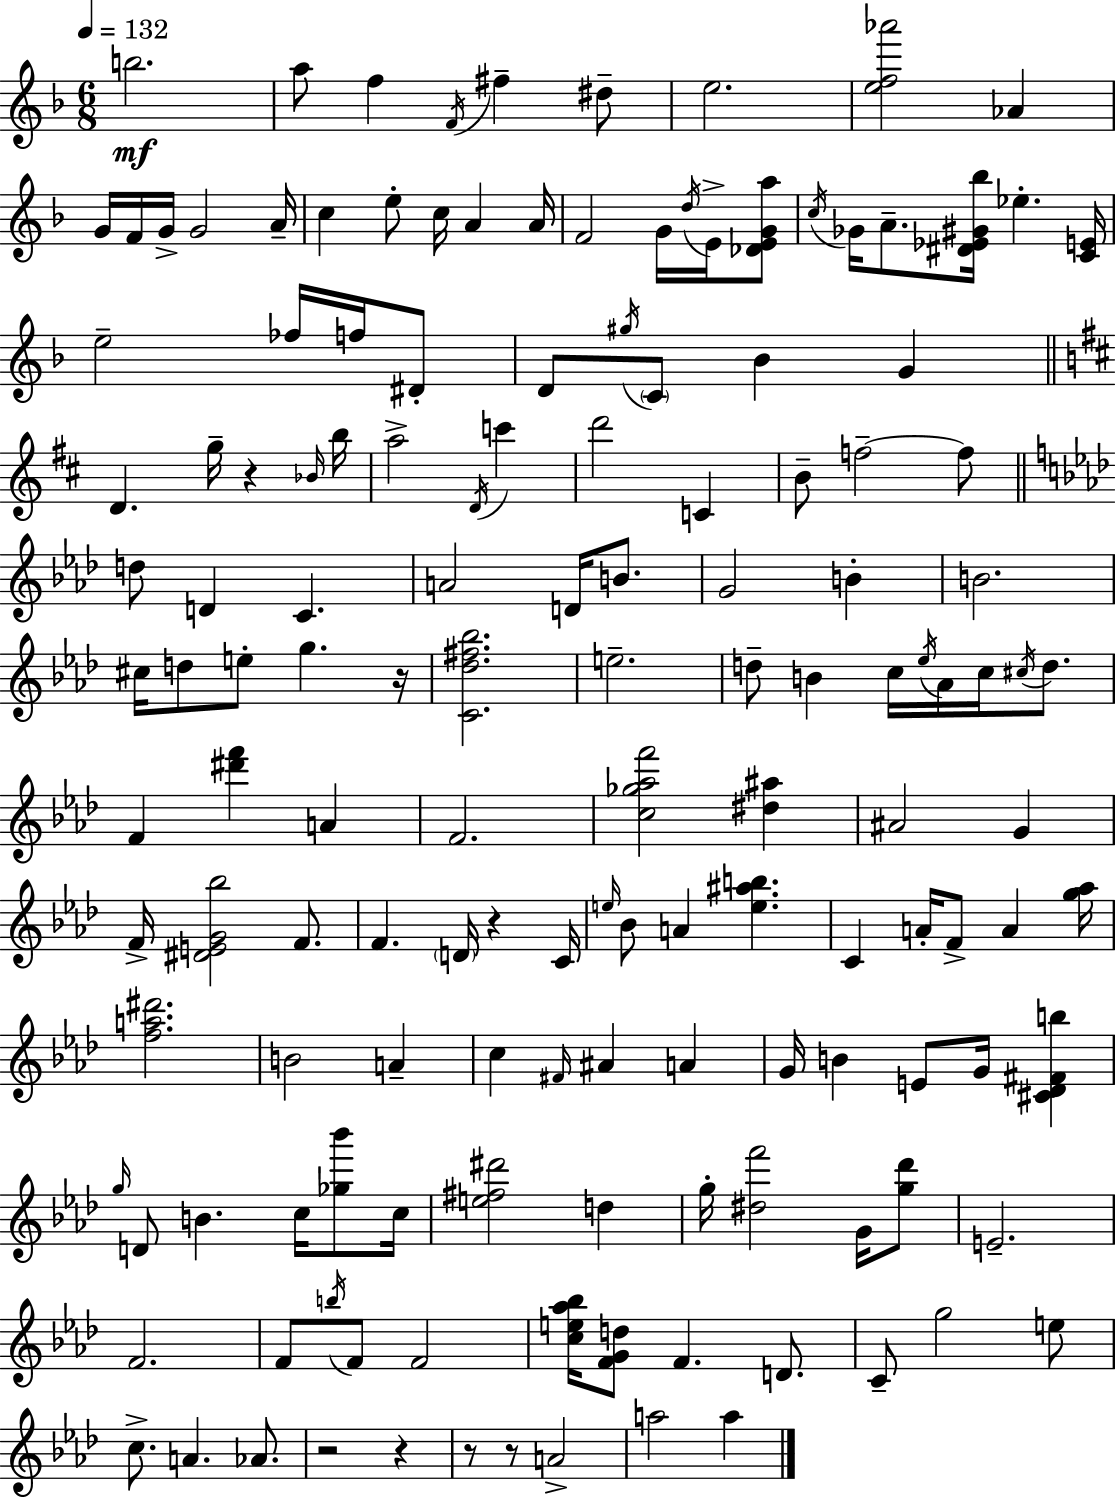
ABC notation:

X:1
T:
M:6/8
L:1/8
Q:1/4=132
K:Dm
!mf!=b6 | a f2 {/F/2} !tenuto!^f2 !tenuto!^d | e6 | [ef_a']4 _A2 |
G/2 F/2 !accent!G/2 G4 !tenuto!A/2 | c2 .e c/2 A2 A/2 | F4 G/2 {/d/2} !accent!E/2 [_DEGa] | {/c/2} _G/2 !tenuto!A3/2 [^D_E^Gb]/2 ._e3 [C=E]/2 |
!tenuto!e4 _f/2 =f/2 .^D | D {/^g/2} C B2 =G2 ||
K:D
D3 !tenuto!g/2 z2 {_B/2} =b/2 | !accent!a4 {/D/2} =c'2 | d'4 =C2 | !tenuto!B !tenuto!=f4- =f ||
K:Ab
=d =D2 C3 | =A4 =D/2 =B3/2 | G4 .=B2 | =B6 |
^c/2 =d .=e g3 z/2 | [Cd^fb]6 | !tenuto!=e6 | !tenuto!=d =B2 c/2 {/e/2} A/2 c/2 {/^c/2} =d3/2 |
F2 [^d'f']2 =A2 | F6 | [c_gaf']4 [^d^a]2 | ^A4 G2 |
!accent!F/2 [^D=EGb]4 F3/2 | F3 =D/2 z2 C/2 | {=e/2} B =A2 [=e^a=b]3 | C2 .=A/2 !accent!F =A2 [g_a]/2 |
[f=a^d']6 | =B4 !tenuto!=A2 | c2 {^F/2} ^A2 =A2 | G/2 =B2 =E G/2 [^CD^F=b]2 |
{g/2} =D =B3 c/2 [_g_b'] c/2 | [=e^f^d']4 =d2 | .g/2 [^df']4 G/2 [g_d'] | !tenuto!=E6 |
F6 | F {/=b/2} F F4 | [c=eab]/2 [FG=d] F3 =D3/2 | !tenuto!C g4 =e |
!accent!c3/2 =A3 _A3/2 | z4 z2 | z z !accent!=A4 | =a4 =a2 |]